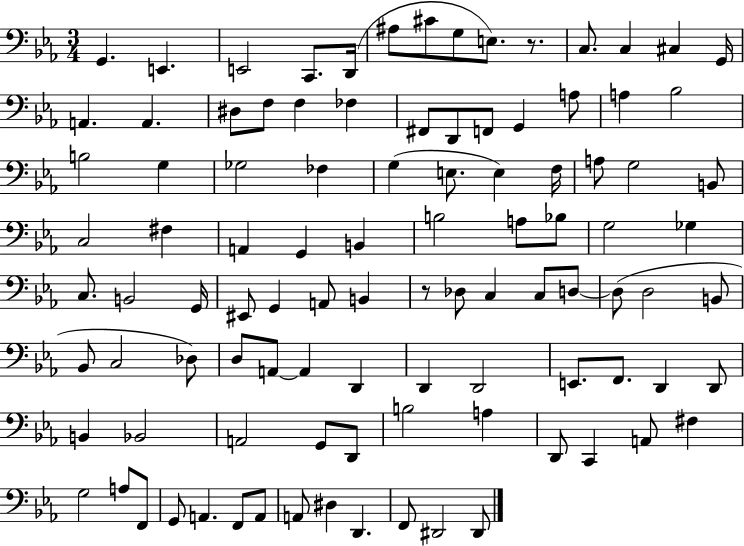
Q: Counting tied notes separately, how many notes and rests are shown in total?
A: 100